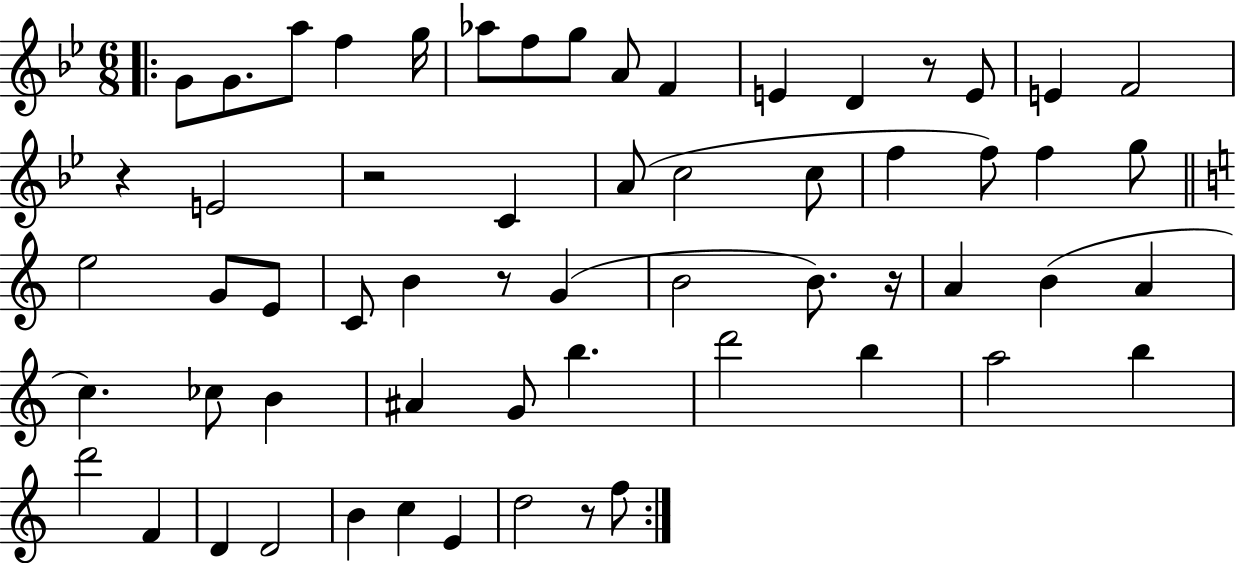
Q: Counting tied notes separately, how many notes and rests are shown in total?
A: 60